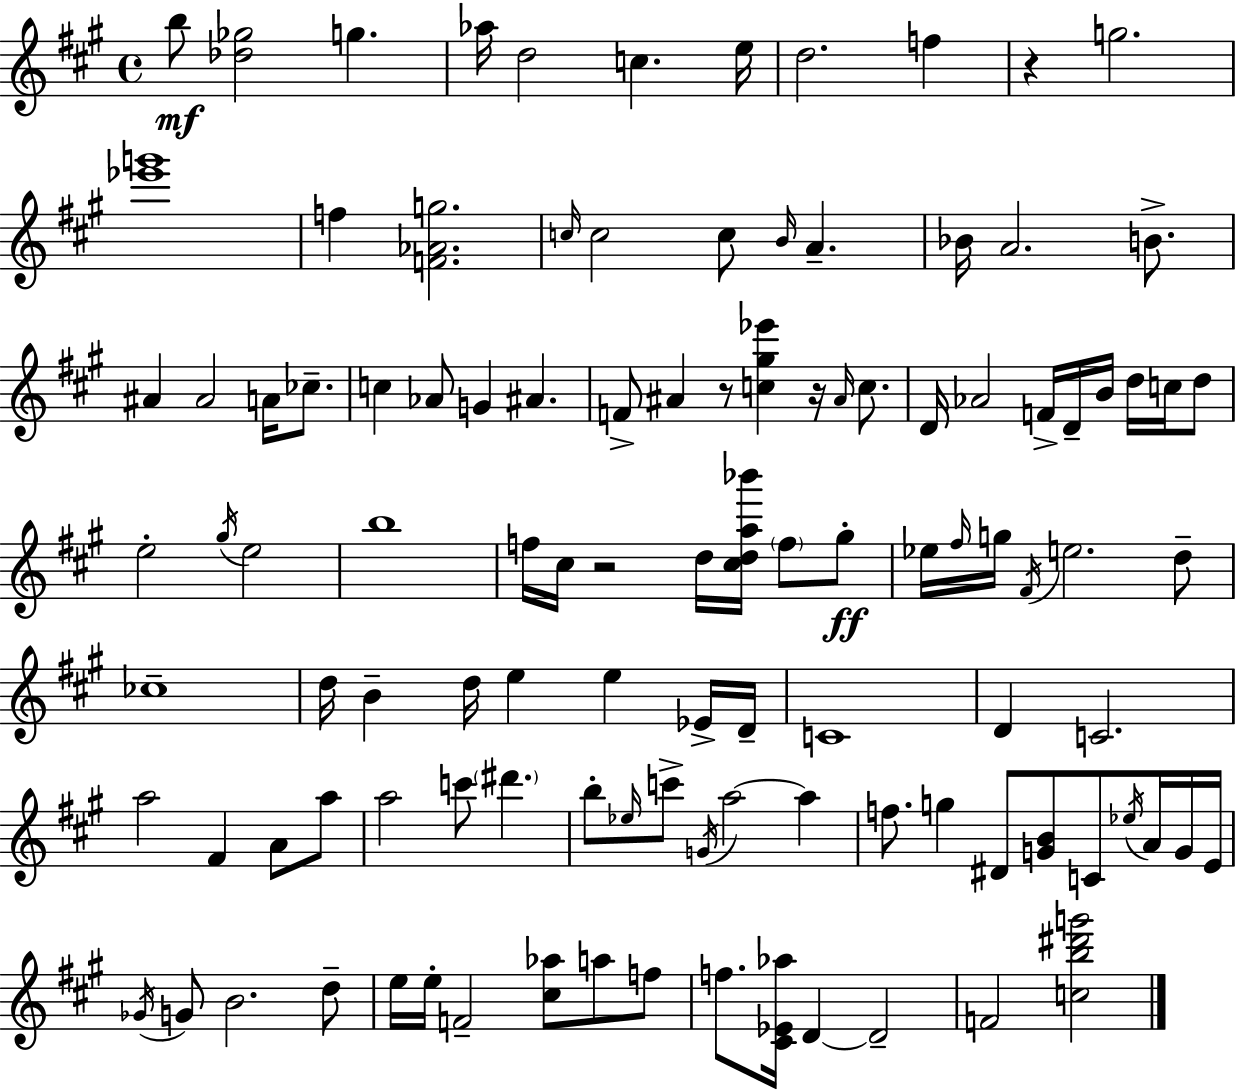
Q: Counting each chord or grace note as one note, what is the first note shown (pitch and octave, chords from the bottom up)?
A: B5